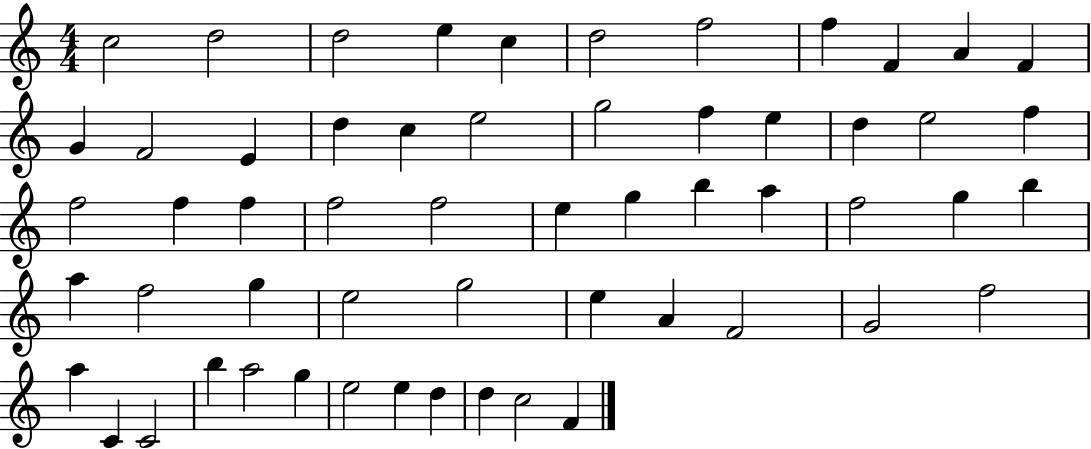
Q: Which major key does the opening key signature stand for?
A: C major